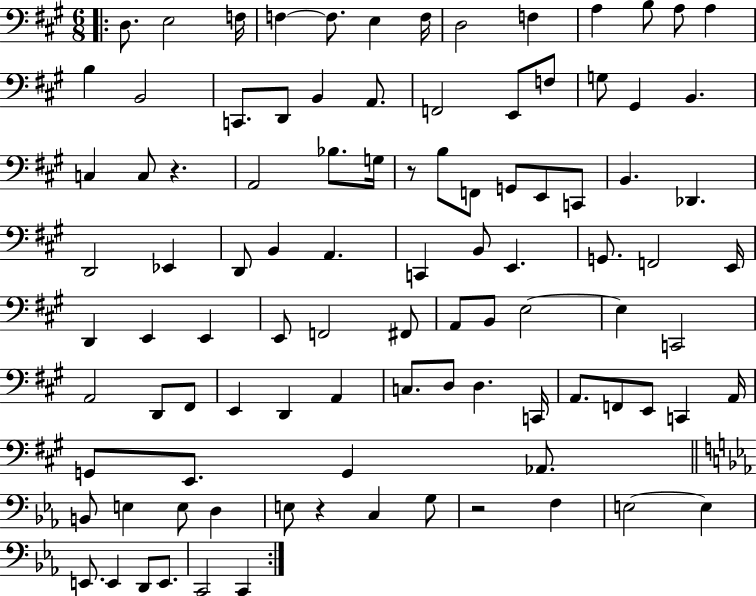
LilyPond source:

{
  \clef bass
  \numericTimeSignature
  \time 6/8
  \key a \major
  \repeat volta 2 { \bar ".|:" d8. e2 f16 | f4~ f8. e4 f16 | d2 f4 | a4 b8 a8 a4 | \break b4 b,2 | c,8. d,8 b,4 a,8. | f,2 e,8 f8 | g8 gis,4 b,4. | \break c4 c8 r4. | a,2 bes8. g16 | r8 b8 f,8 g,8 e,8 c,8 | b,4. des,4. | \break d,2 ees,4 | d,8 b,4 a,4. | c,4 b,8 e,4. | g,8. f,2 e,16 | \break d,4 e,4 e,4 | e,8 f,2 fis,8 | a,8 b,8 e2~ | e4 c,2 | \break a,2 d,8 fis,8 | e,4 d,4 a,4 | c8. d8 d4. c,16 | a,8. f,8 e,8 c,4 a,16 | \break g,8 e,8. g,4 aes,8. | \bar "||" \break \key c \minor b,8 e4 e8 d4 | e8 r4 c4 g8 | r2 f4 | e2~ e4 | \break e,8. e,4 d,8 e,8. | c,2 c,4 | }
}